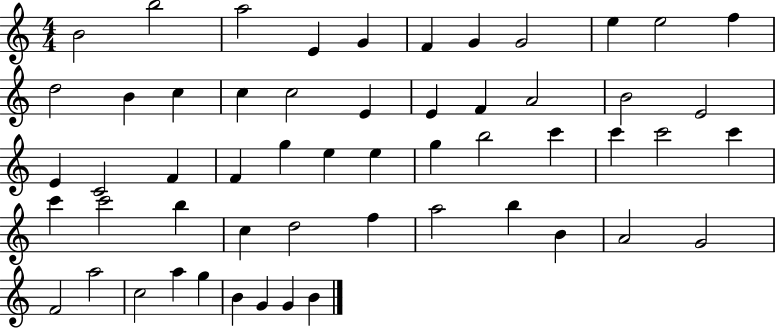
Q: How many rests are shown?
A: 0